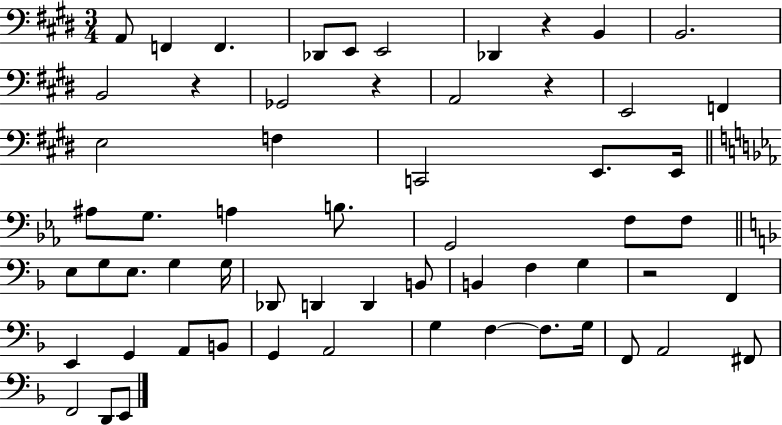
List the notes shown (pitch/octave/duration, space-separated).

A2/e F2/q F2/q. Db2/e E2/e E2/h Db2/q R/q B2/q B2/h. B2/h R/q Gb2/h R/q A2/h R/q E2/h F2/q E3/h F3/q C2/h E2/e. E2/s A#3/e G3/e. A3/q B3/e. G2/h F3/e F3/e E3/e G3/e E3/e. G3/q G3/s Db2/e D2/q D2/q B2/e B2/q F3/q G3/q R/h F2/q E2/q G2/q A2/e B2/e G2/q A2/h G3/q F3/q F3/e. G3/s F2/e A2/h F#2/e F2/h D2/e E2/e